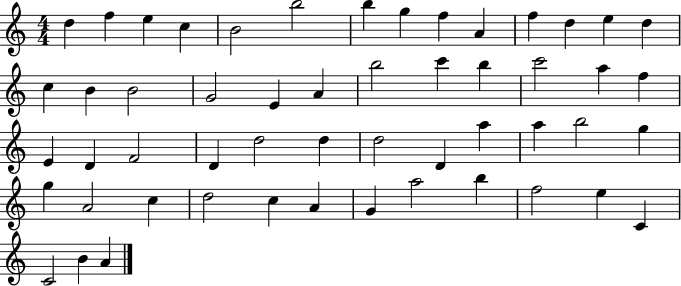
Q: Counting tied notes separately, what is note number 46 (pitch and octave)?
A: A5